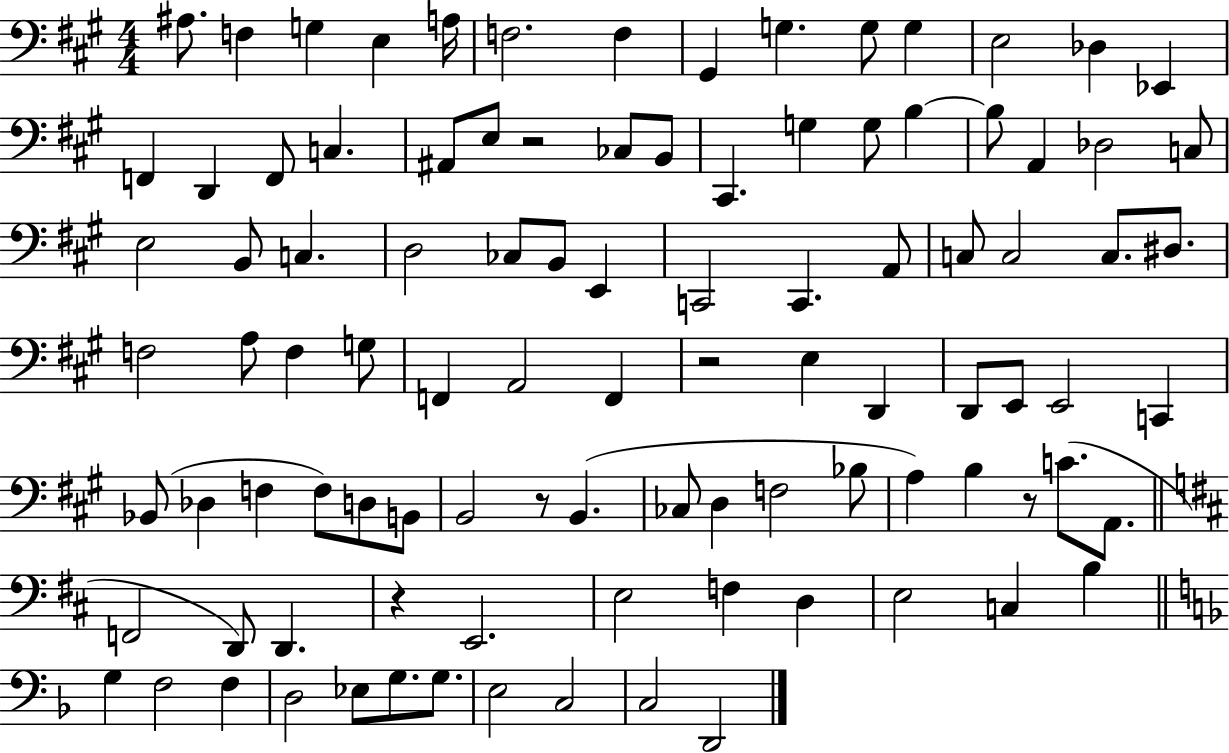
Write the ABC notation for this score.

X:1
T:
M:4/4
L:1/8
K:A clef=bass
^A,3/2 =F,2 =G,2 E,2 =A,/2 | =F,6 =F,2 | G,,2 =G,3 =G, =G,2 | E,4 _D,2 _E,,2 |
=F,,2 D,,2 =F,, =C,3 | ^A,, E, z4 _C, B,, | C,,3 =G,2 =G, B,2- | B, A,,2 _D,4 =C, |
E,4 B,, =C,3 | D,4 _C, B,, E,,2 | =C,,4 =C,,3 A,, | =C, =C,4 =C,3/2 ^D,3/2 |
=F,4 A, =F,2 =G, | =F,,2 A,,4 =F,,2 | z4 E,2 D,,2 | D,, E,, E,,4 =C,,2 |
(_B,, _D,2 =F,2 =F,) =D, =B,, | B,,4 z (B,,3 | _C, D,2 =F,4 _B, | A,2) B,2 z (=C3/2 A,,3/2 ||
K:D clef=bass
=F,,4 D,,) D,,3 | z2 E,,6 | E,4 =F,2 D,2 | E,4 =C,2 B,2 ||
K:F clef=bass
G,2 F,4 F,2 | D,4 _E, G,3/2 G,3/2 | E,4 C,4 | C,4 D,,4 |]